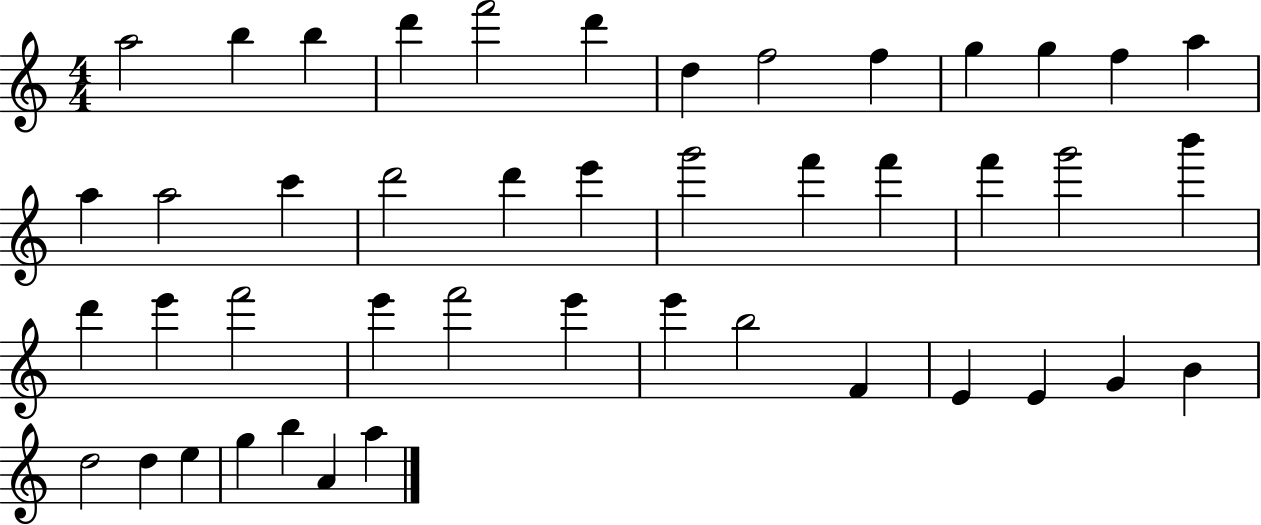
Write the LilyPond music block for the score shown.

{
  \clef treble
  \numericTimeSignature
  \time 4/4
  \key c \major
  a''2 b''4 b''4 | d'''4 f'''2 d'''4 | d''4 f''2 f''4 | g''4 g''4 f''4 a''4 | \break a''4 a''2 c'''4 | d'''2 d'''4 e'''4 | g'''2 f'''4 f'''4 | f'''4 g'''2 b'''4 | \break d'''4 e'''4 f'''2 | e'''4 f'''2 e'''4 | e'''4 b''2 f'4 | e'4 e'4 g'4 b'4 | \break d''2 d''4 e''4 | g''4 b''4 a'4 a''4 | \bar "|."
}